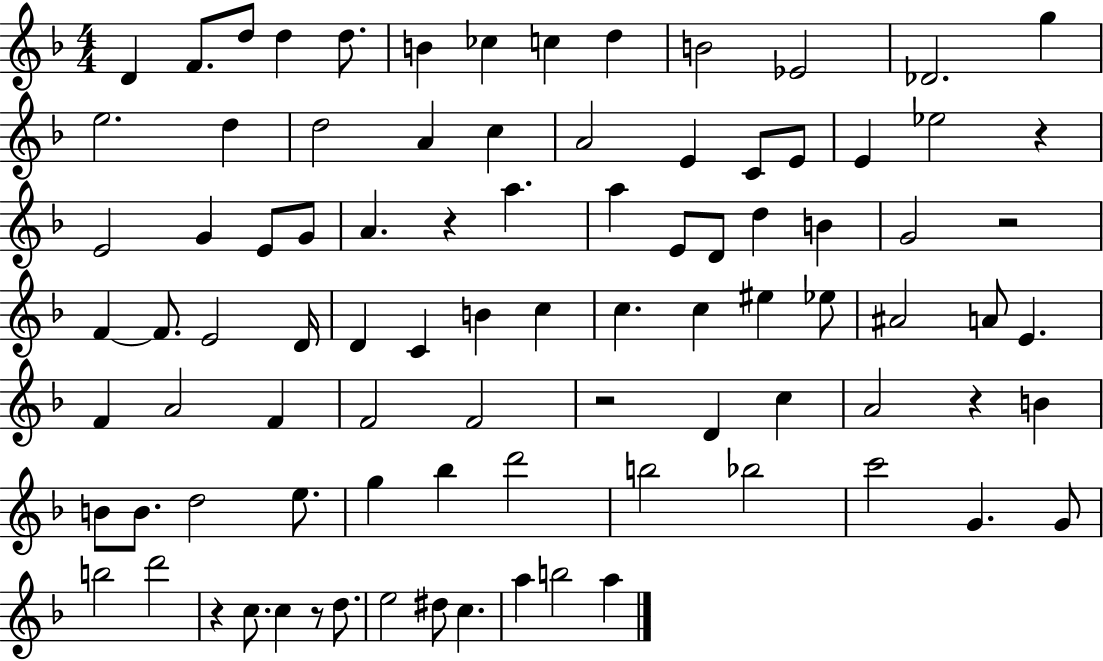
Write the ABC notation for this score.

X:1
T:
M:4/4
L:1/8
K:F
D2 F3/2 d d2 d3/2 | =B2 _c2 =c2 d2 | =B4 _E4 | _D6 g2 |
e6 d2 | d4 A2 c2 | A4 E2 C E | E2 _e4 z2 |
E4 G2 E G | A3 z2 a3 | a2 E D d2 =B2 | G4 z4 |
F2- F3/2 E4 D/2 | D2 C2 =B2 c2 | c3 c2 ^e2 _e | ^A4 =A E3 |
F2 A4 F2 | F4 F4 | z4 D2 c2 | A4 z2 =B2 |
=B =B3/2 d4 e3/2 | g2 b2 d'4 | =b4 _b4 | c'4 G3 G |
=b4 d'4 | z2 c3/2 c2 z d3/2 | e4 ^d c3 | a2 =b4 a2 |]